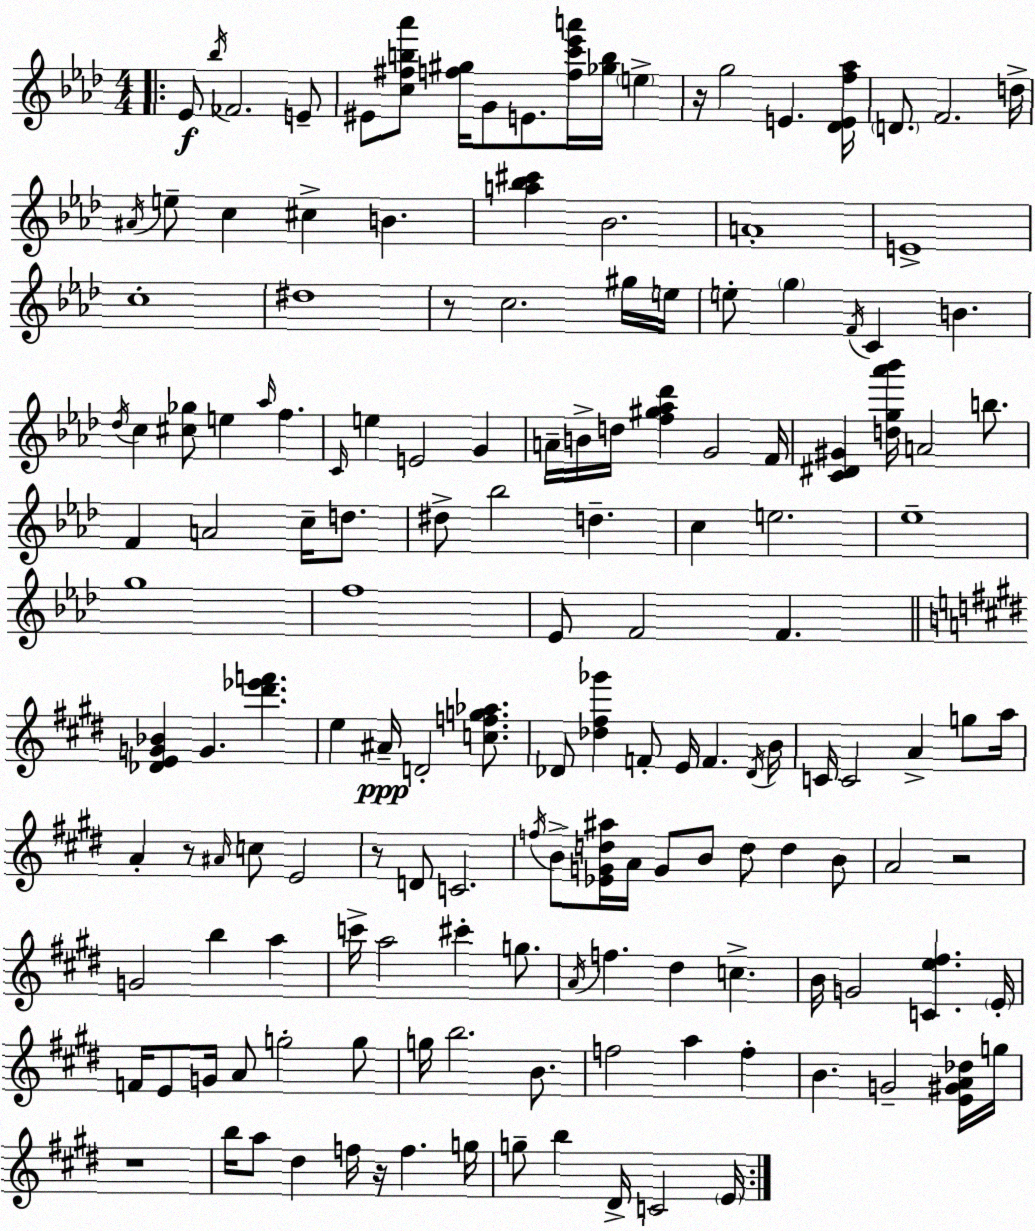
X:1
T:
M:4/4
L:1/8
K:Ab
|: !f!E {/b/2} _F6 !tenuto!=E | ^E [c^f=ba'] [=f^g]/2 =G =E3/2 [=fc'_e'=a']/2 [_g=b]/2 !accent!=e2 | z/2 g4 =E3 [D=Efa]/2 | =D3/2 F6 !accent!=d/2 |
{/^A/2} !tenuto!=e c2 !accent!^c2 =B3 | [=ab^c']2 B6 | .=A8 | !accent!=E8 |
.c8 | ^d8 | z c6 ^g/2 =e/2 | .=e g2 {/F/2} C2 =B3 |
{/d/2} c2 [^c_g] =e2 {a/2} f3 | {C/2} =e2 =E4 G2 | !tenuto!=A/2 !accent!=B/2 =d/2 [f^g_a_d']2 =G4 F/2 | [C^D^G]2 [=d=ga'b']/2 =A4 =b3/2 |
F2 =A4 !tenuto!c/2 =d3/2 | !accent!^d b4 !tenuto!=d3 | c2 =e6 | !tenuto!e8 |
g8 | f8 | E F4 F3 ||
K:E
[_DE=G_B]2 =G3 [^d'_e'=f']3 | e2 !ppp!!tenuto!^A/2 .=D4 [=c=f=g_a]3/2 | _D [_df_g']2 .=F E/2 =F3 {/_D/2} B/2 | =C/2 =C4 !accent!A2 =g a/2 |
.A2 z {^A/2} =c E4 | z =D =C6 | {/=f/2} !accent!B [_E=G=d^a]/2 =A/2 =G B =d =d2 B | A4 z4 |
=G4 b2 a2 | !accent!=c'/2 a4 .^c'2 =g3/2 | {/A/2} =f3 d2 !accent!=c3 | B/2 =G4 [=Cef]3 .E/2 |
=F/2 E =G/2 A .=g4 =g | =g/2 b6 B3/2 | =f4 a2 .=f2 | B3 !tenuto!=G4 [E^GA_d]/2 =g/2 |
z8 | b/2 a d2 =f/2 z/2 =f3 =g/2 | !tenuto!=g b2 !accent!D/2 =C4 E/2 :|